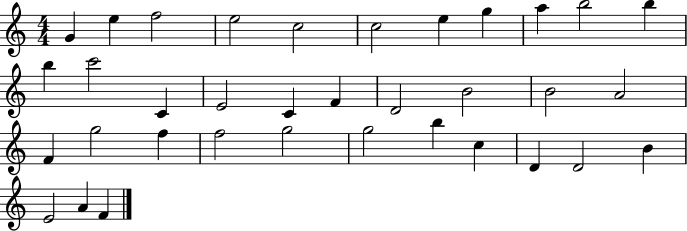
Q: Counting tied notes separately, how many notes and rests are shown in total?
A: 35